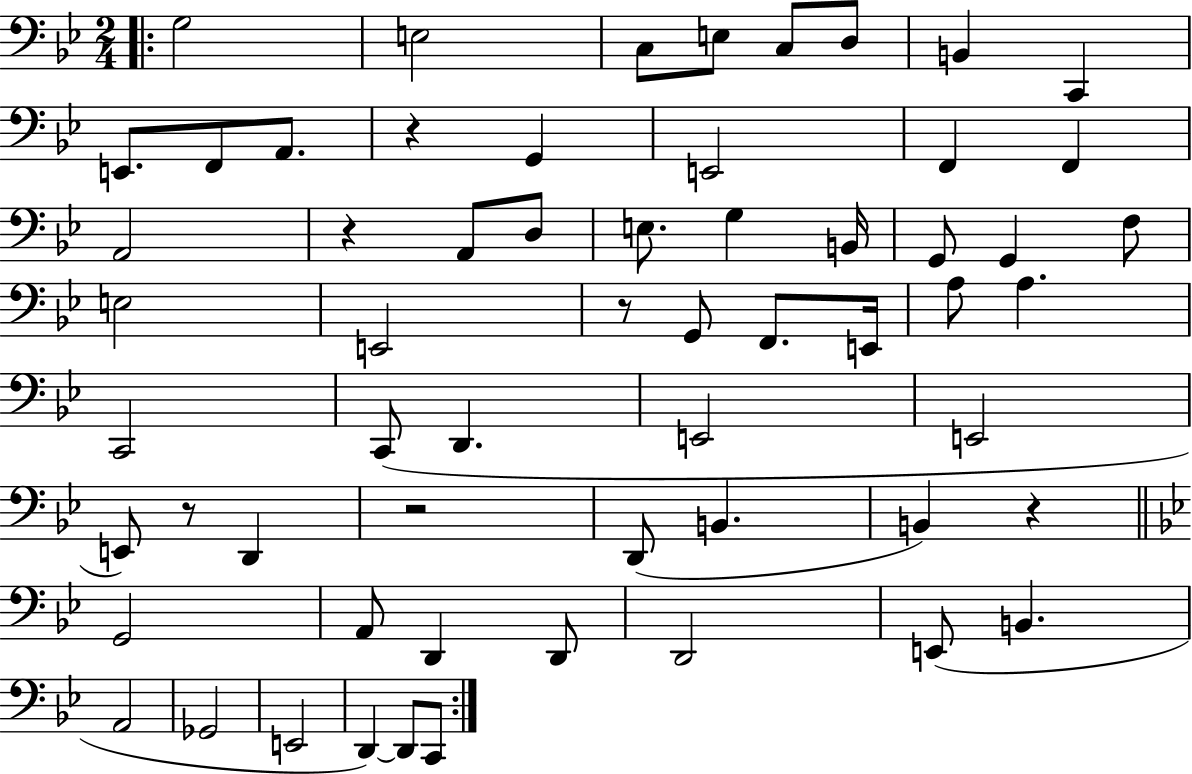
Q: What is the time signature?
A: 2/4